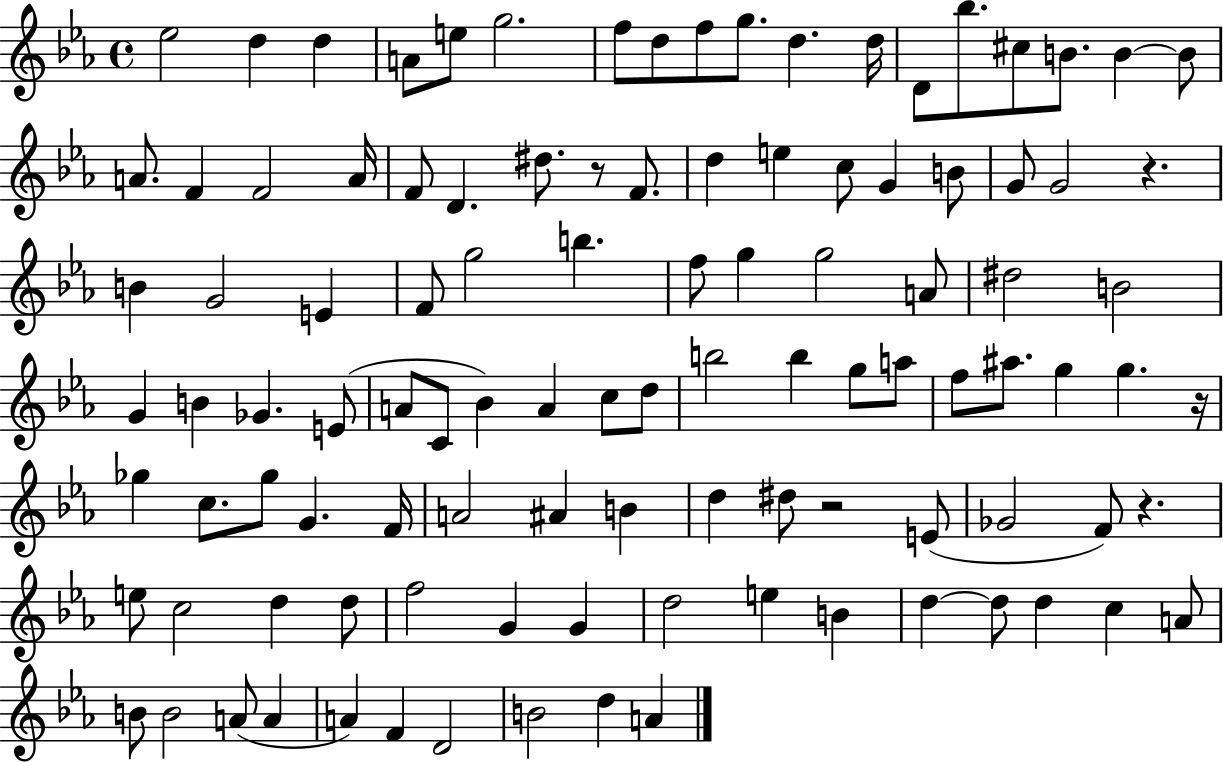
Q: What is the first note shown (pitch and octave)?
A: Eb5